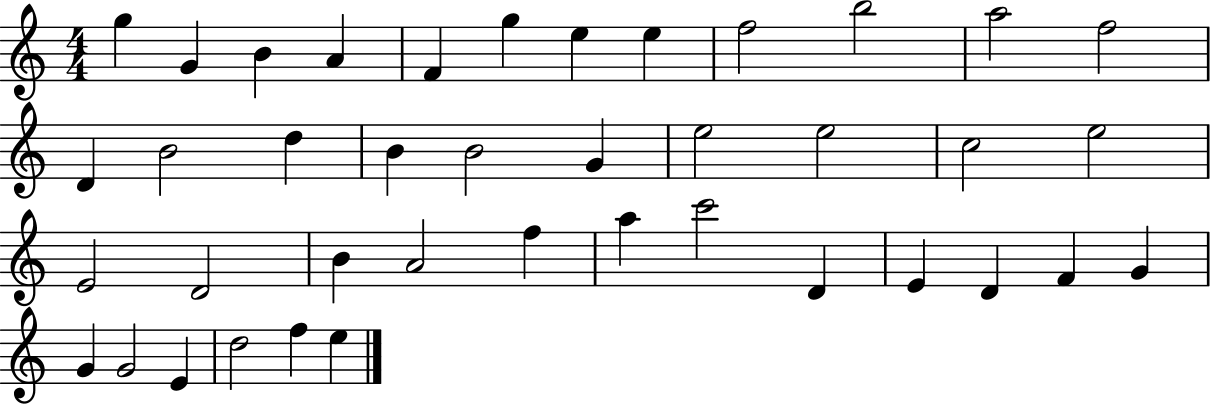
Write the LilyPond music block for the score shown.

{
  \clef treble
  \numericTimeSignature
  \time 4/4
  \key c \major
  g''4 g'4 b'4 a'4 | f'4 g''4 e''4 e''4 | f''2 b''2 | a''2 f''2 | \break d'4 b'2 d''4 | b'4 b'2 g'4 | e''2 e''2 | c''2 e''2 | \break e'2 d'2 | b'4 a'2 f''4 | a''4 c'''2 d'4 | e'4 d'4 f'4 g'4 | \break g'4 g'2 e'4 | d''2 f''4 e''4 | \bar "|."
}